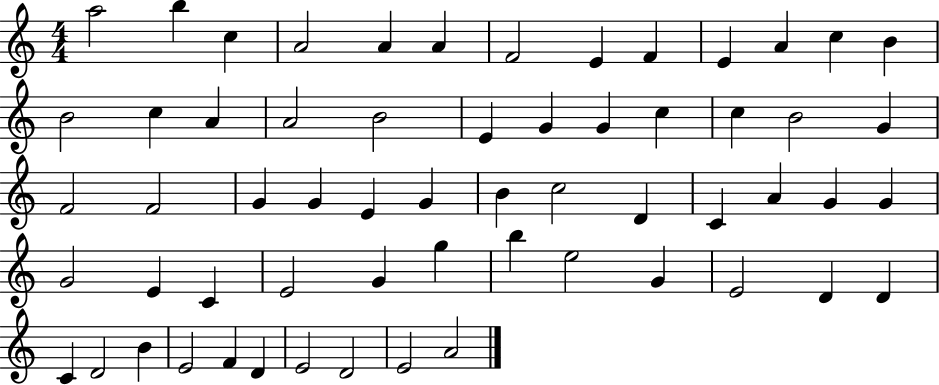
X:1
T:
M:4/4
L:1/8
K:C
a4 b2 c2 | A4 A2 A2 | F4 E2 F2 | E2 A2 c2 B2 |
B4 c2 A2 | A4 B4 | E2 G2 G2 c2 | c2 B4 G2 |
F4 F4 | G2 G2 E2 G2 | B2 c4 D2 | C2 A2 G2 G2 |
G4 E2 C2 | E4 G2 g2 | b2 e4 G2 | E4 D2 D2 |
C2 D4 B2 | E4 F2 D2 | E4 D4 | E4 A4 |]